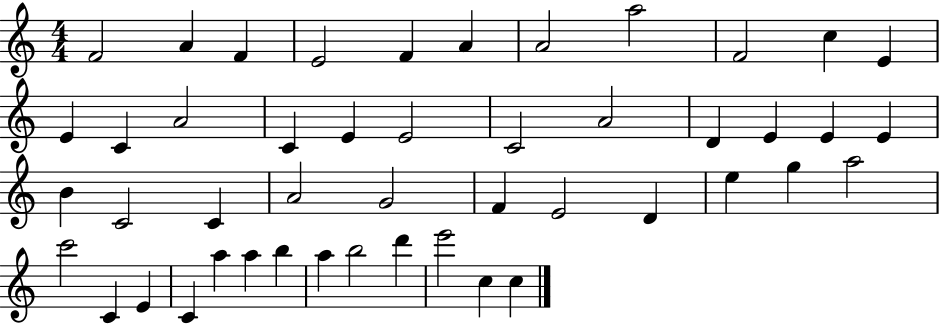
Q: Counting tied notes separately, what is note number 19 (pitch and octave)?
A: A4